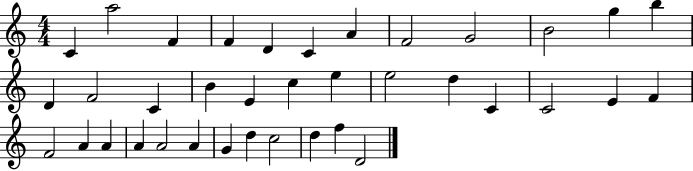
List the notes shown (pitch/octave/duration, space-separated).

C4/q A5/h F4/q F4/q D4/q C4/q A4/q F4/h G4/h B4/h G5/q B5/q D4/q F4/h C4/q B4/q E4/q C5/q E5/q E5/h D5/q C4/q C4/h E4/q F4/q F4/h A4/q A4/q A4/q A4/h A4/q G4/q D5/q C5/h D5/q F5/q D4/h